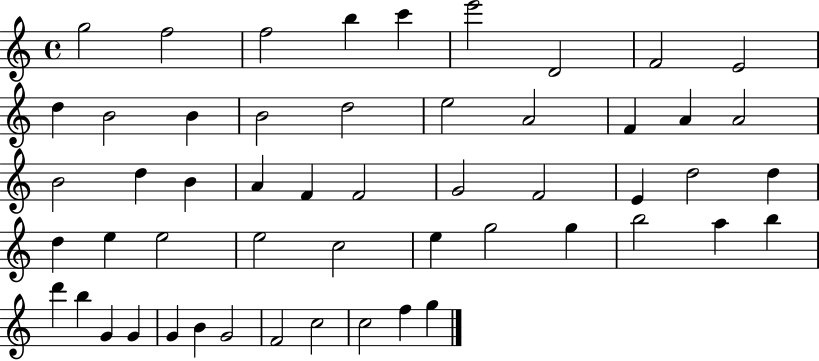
X:1
T:
M:C
L:1/8
K:C
g4 f4 | f4 b2 c'2 | e'4 D4 | F4 E4 |
d2 B4 B2 | B4 d4 | e4 A4 | F2 A2 A4 |
B4 d2 B2 | A2 F2 F4 | G4 F4 | E2 d4 d2 |
d2 e2 e4 | e4 c4 | e2 g4 g2 | b4 a2 b2 |
d'2 b2 G2 G2 | G2 B2 G4 | F4 c4 | c4 f2 g2 |]